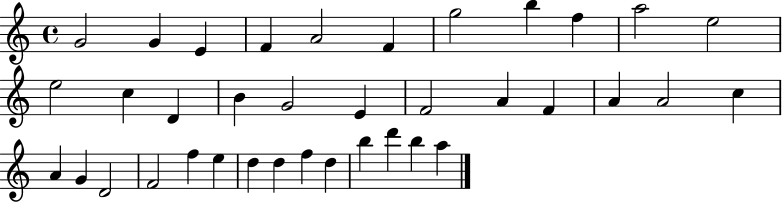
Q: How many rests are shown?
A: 0